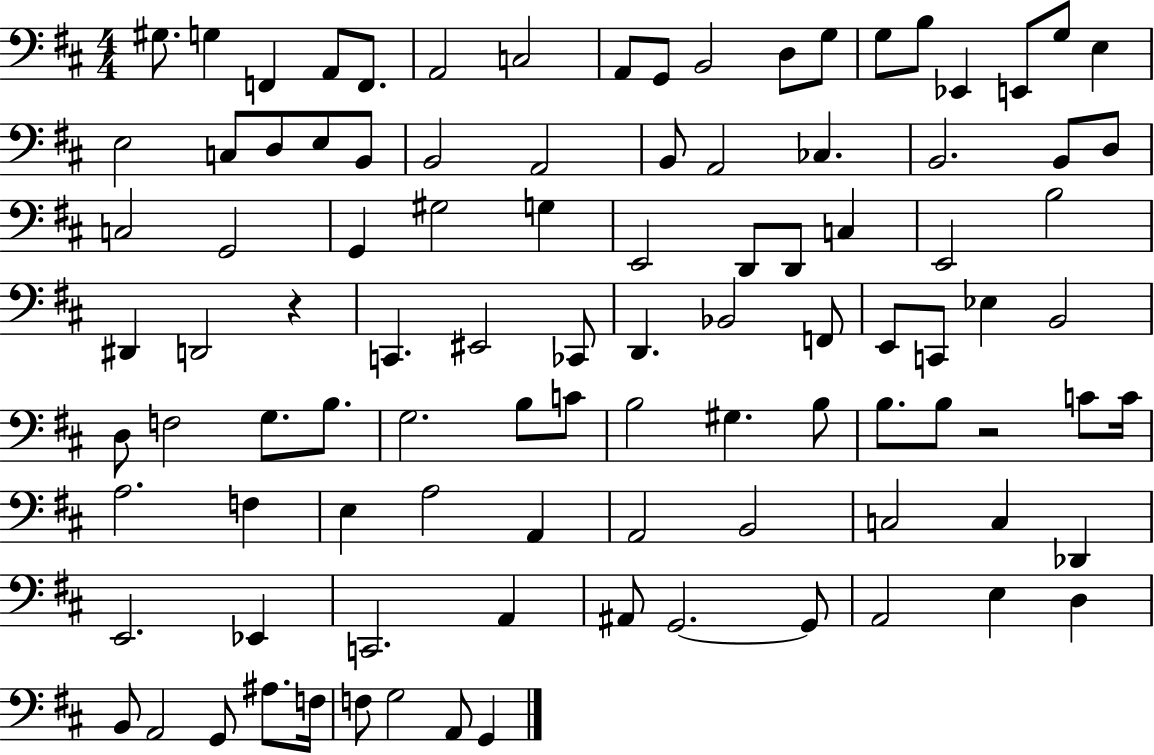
X:1
T:
M:4/4
L:1/8
K:D clef=bass
^G,3/2 =G,2 =F,,2 A,, =F,,3/2 | A,,4 =C,4 | A,, G,, B,,4 D, G, | G, B, _E,,2 =E,, G, =E,2 |
E,4 =C, D, E, B,, | B,,4 A,,4 | B,, A,,4 _C,3 | B,,6 B,, D, |
=C,4 G,,4 | G,,2 ^G,4 =G,2 | E,,4 D,, D,, =C,2 | E,,4 B,4 |
^D,,2 =D,,4 z2 | =C,,3 ^E,,4 _C,, | D,,3 _B,,4 =F,, | E,, =C,, _E,2 B,,4 |
D, =F,4 G,3/2 B,3/2 | G,6 B, =C | B,4 ^G,3 B, | B,3/2 B, z4 =C =C/2 |
A,6 =F,2 | E,2 A,4 A,,2 | A,,4 B,,4 | =C,4 =C,2 _D,,2 |
E,,6 _E,,2 | =C,,6 A,,2 | ^A,, G,,6- G,, | A,,4 E,2 D,2 |
B,, A,,4 G,, ^A,3/2 =F,/2 | =F, G,4 A,, G,,2 |]